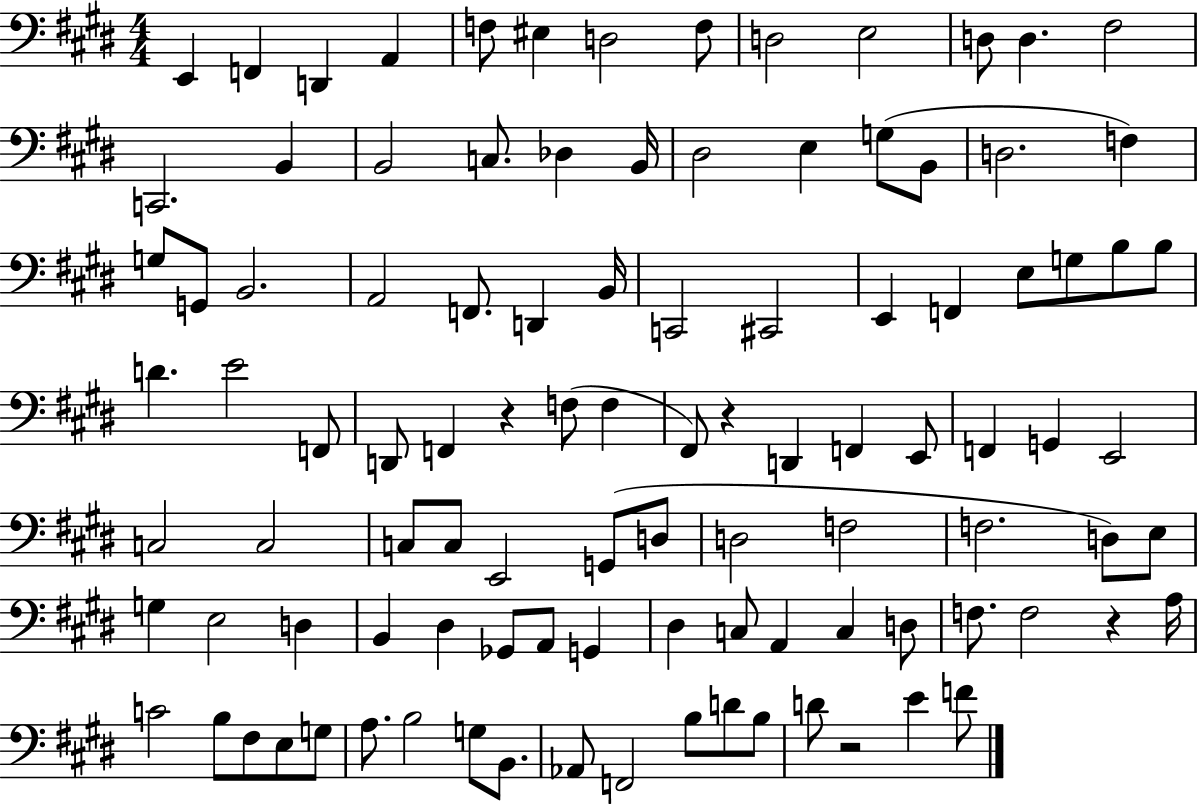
X:1
T:
M:4/4
L:1/8
K:E clef=bass
E,,2 =F,,2 =D,,2 A,,2 | =F, ^E,2 =D,4 =F, | =D,4 E,4 | =D, =D,3 F,4 |
=C,,6 B,,2 | B,,4 =C,3/2 _D,2 B,,/2 | D,4 E,2 (=G, B,, | =D,6 =F,2) |
=G, =G,, B,,6 | A,,4 =F,,3/2 =D,,2 B,,/2 | =C,,4 ^C,,4 | E,,2 =F,,2 E, =G, B, B, |
=D3 E4 =F,, | =D,, =F,,2 z2 (=F, =F,2 | F,,) z2 =D,,2 =F,,2 E,, | =F,,2 =G,,2 E,,4 |
=C,4 =C,4 | =C, =C, E,,4 (=G,, =D, | =D,4 =F,4 | =F,6 =D,) E, |
=G,2 E,4 =D,2 | B,,2 D,2 _G,, A,, =G,,2 | D,2 =C, A,,2 =C,2 =D, | =F,3/2 =F,4 z2 A,/2 |
=C4 B, F, E, =G, | A,3/2 B,4 =G, B,,3/2 | _A,, =F,,4 B, =D B, | =D z4 E2 =F |]